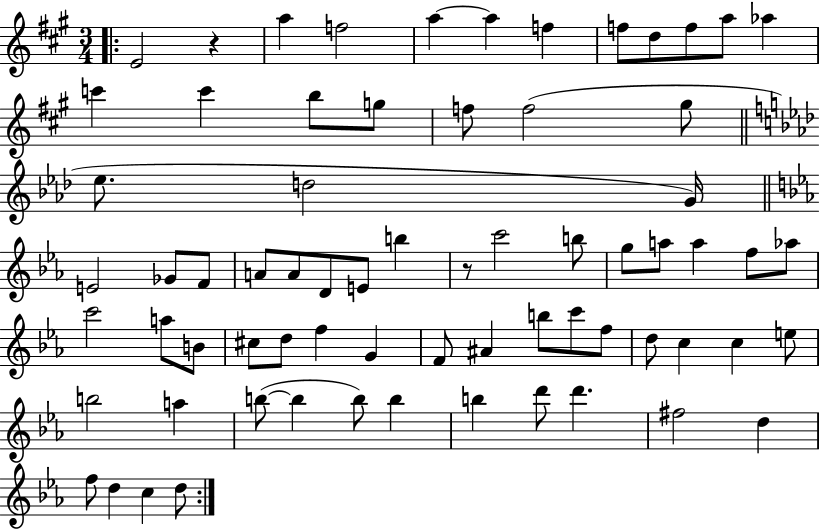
X:1
T:
M:3/4
L:1/8
K:A
|: E4 z2 | a2 =f4 | a2- a2 =f2 | =f d =f a _a2 |
=c'2 =c'2 b =g | =f (=f4 g ||
K:Ab
e3/2 =d4 G/2) ||
K:Cm
=E4 _G F | =A =A D =E =b2 | z c'4 =b | g =a =a2 f _a |
c'4 =a =B | ^c d f2 G2 | F ^A2 =b c' f | d c2 c2 =e |
=b4 =a2 | (=b- =b2 =b) =b2 | =b2 d' d'3 | ^f4 d2 |
f d2 c2 d :|